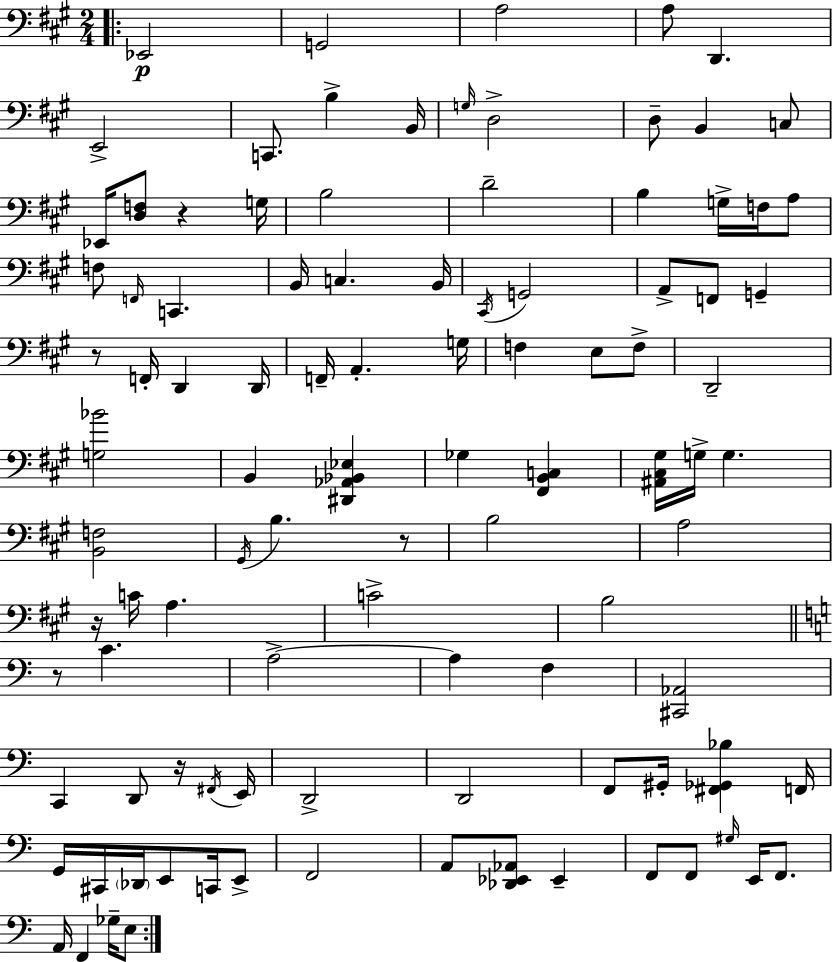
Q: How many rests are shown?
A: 6